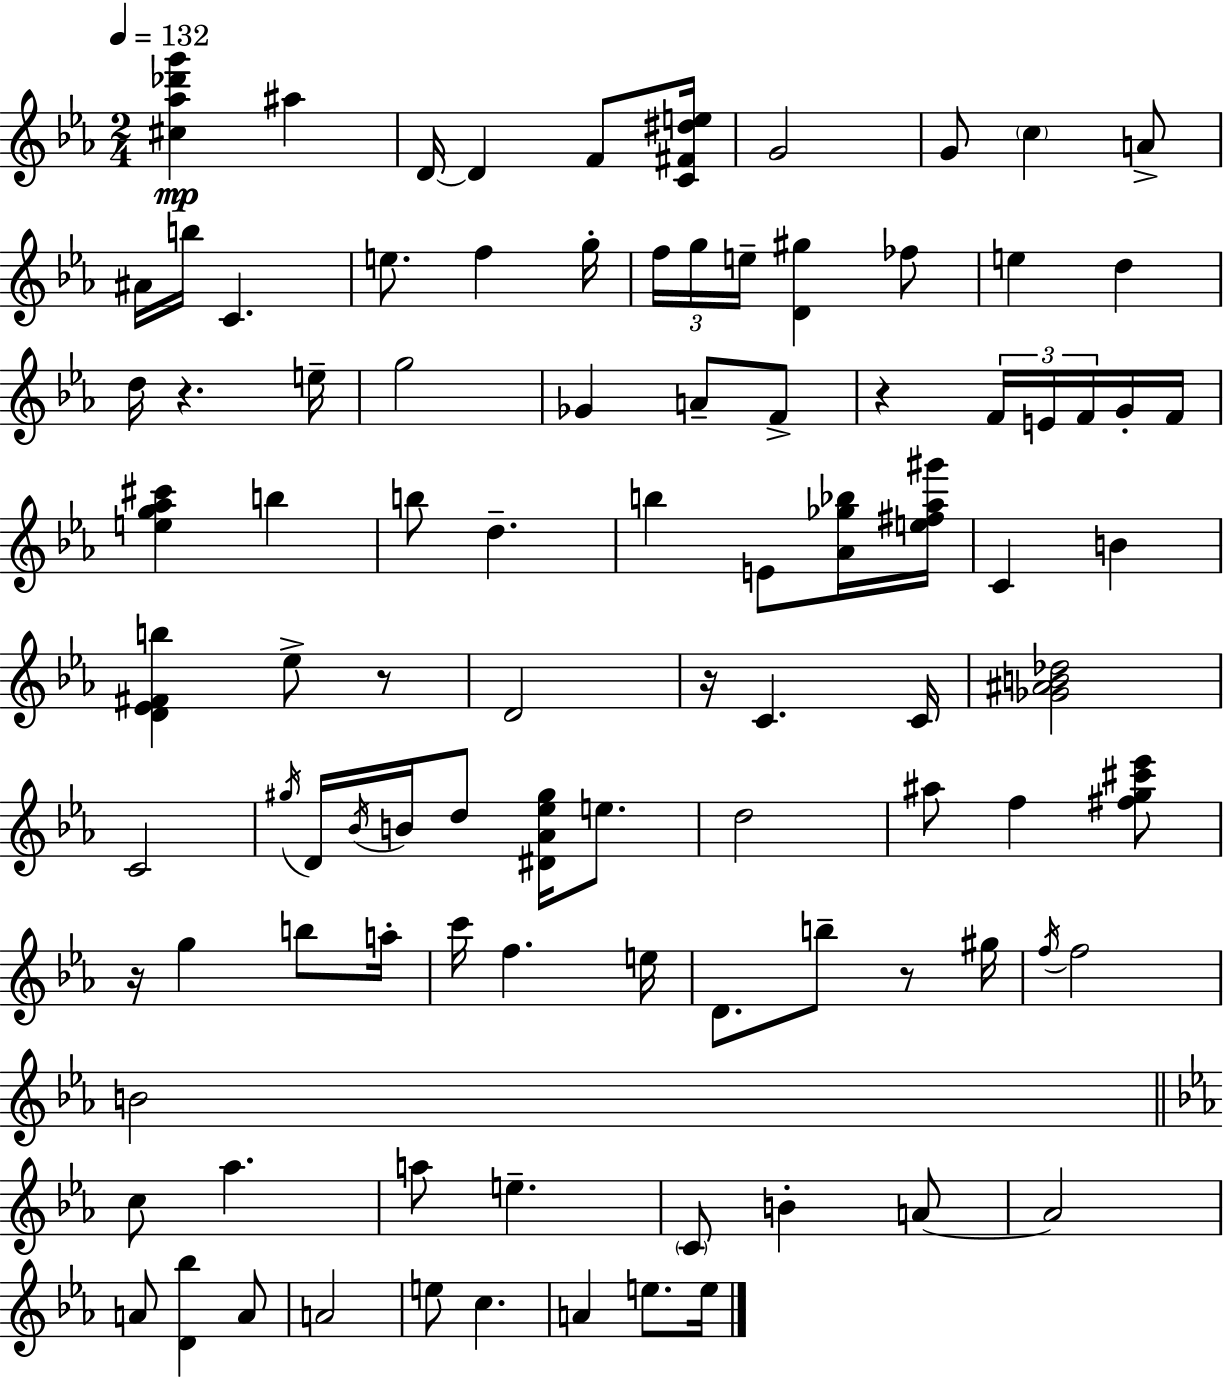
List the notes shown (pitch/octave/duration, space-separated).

[C#5,Ab5,Db6,G6]/q A#5/q D4/s D4/q F4/e [C4,F#4,D#5,E5]/s G4/h G4/e C5/q A4/e A#4/s B5/s C4/q. E5/e. F5/q G5/s 3(F5/s G5/s E5/s) [D4,G#5]/q Fb5/e E5/q D5/q D5/s R/q. E5/s G5/h Gb4/q A4/e F4/e R/q 3(F4/s E4/s F4/s) G4/s F4/s [E5,G5,Ab5,C#6]/q B5/q B5/e D5/q. B5/q E4/e [Ab4,Gb5,Bb5]/s [E5,F#5,Ab5,G#6]/s C4/q B4/q [D4,Eb4,F#4,B5]/q Eb5/e R/e D4/h R/s C4/q. C4/s [Gb4,A#4,B4,Db5]/h C4/h {G#5/s} D4/s {Bb4/s} B4/s D5/e [D#4,Ab4,Eb5,G#5]/s E5/e. D5/h A#5/e F5/q [F#5,G5,C#6,Eb6]/e R/s G5/q B5/e A5/s C6/s F5/q. E5/s D4/e. B5/e R/e G#5/s {F5/s} F5/h B4/h C5/e Ab5/q. A5/e E5/q. C4/e B4/q A4/e A4/h A4/e [D4,Bb5]/q A4/e A4/h E5/e C5/q. A4/q E5/e. E5/s